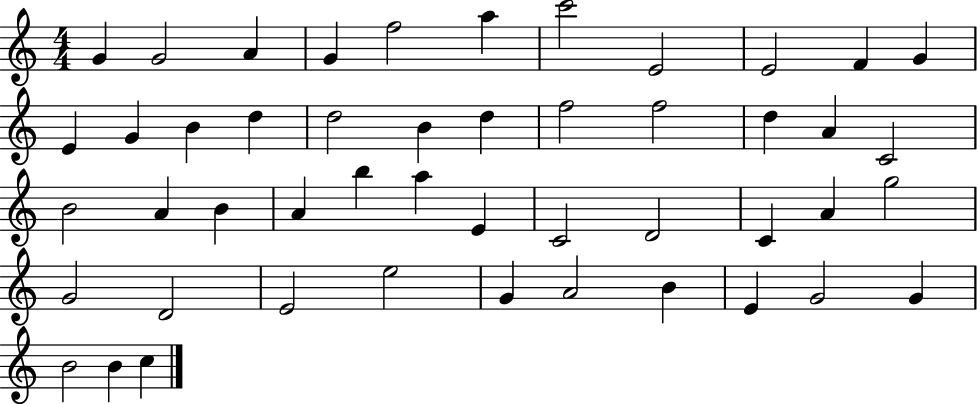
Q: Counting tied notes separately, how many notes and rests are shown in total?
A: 48